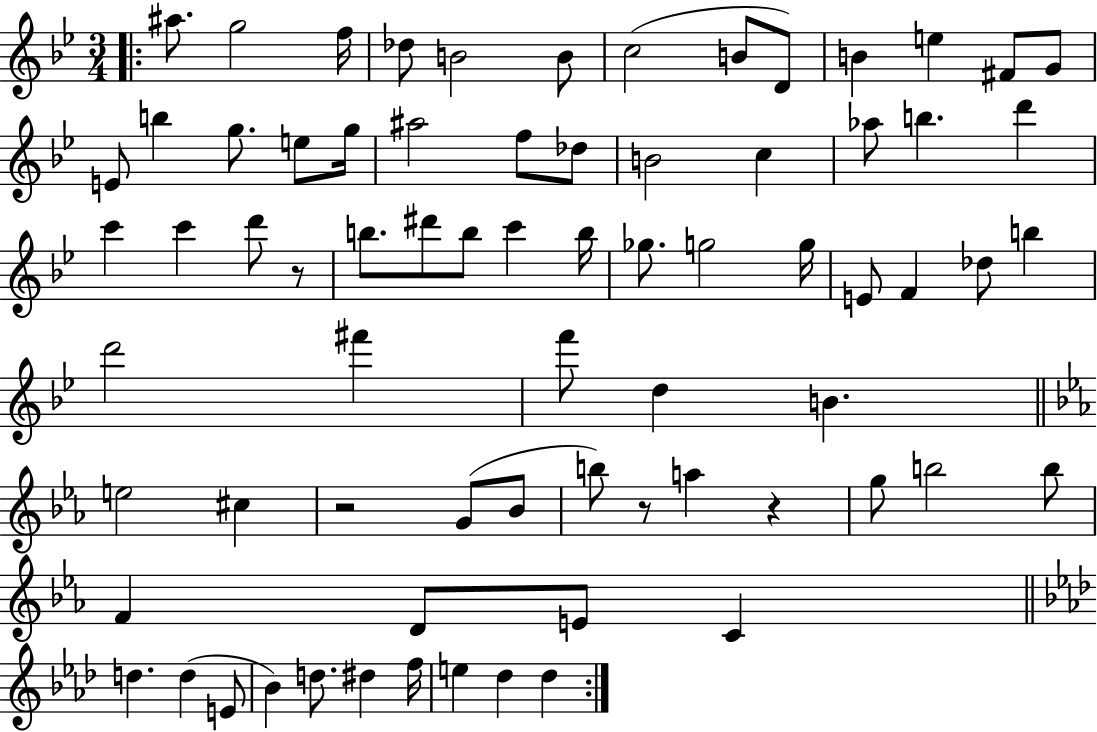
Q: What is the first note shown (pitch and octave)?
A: A#5